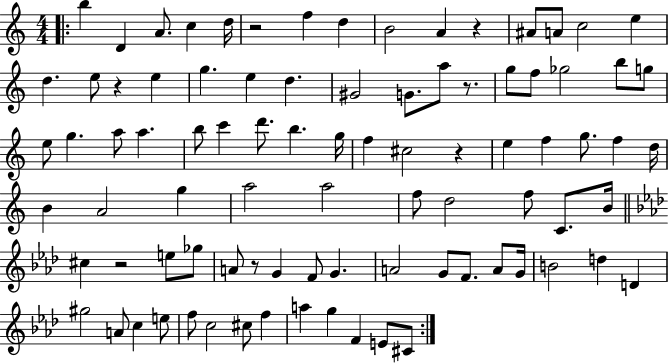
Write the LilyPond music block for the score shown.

{
  \clef treble
  \numericTimeSignature
  \time 4/4
  \key c \major
  \repeat volta 2 { \bar ".|:" b''4 d'4 a'8. c''4 d''16 | r2 f''4 d''4 | b'2 a'4 r4 | ais'8 a'8 c''2 e''4 | \break d''4. e''8 r4 e''4 | g''4. e''4 d''4. | gis'2 g'8. a''8 r8. | g''8 f''8 ges''2 b''8 g''8 | \break e''8 g''4. a''8 a''4. | b''8 c'''4 d'''8. b''4. g''16 | f''4 cis''2 r4 | e''4 f''4 g''8. f''4 d''16 | \break b'4 a'2 g''4 | a''2 a''2 | f''8 d''2 f''8 c'8. b'16 | \bar "||" \break \key f \minor cis''4 r2 e''8 ges''8 | a'8 r8 g'4 f'8 g'4. | a'2 g'8 f'8. a'8 g'16 | b'2 d''4 d'4 | \break gis''2 a'8 c''4 e''8 | f''8 c''2 cis''8 f''4 | a''4 g''4 f'4 e'8 cis'8 | }
}